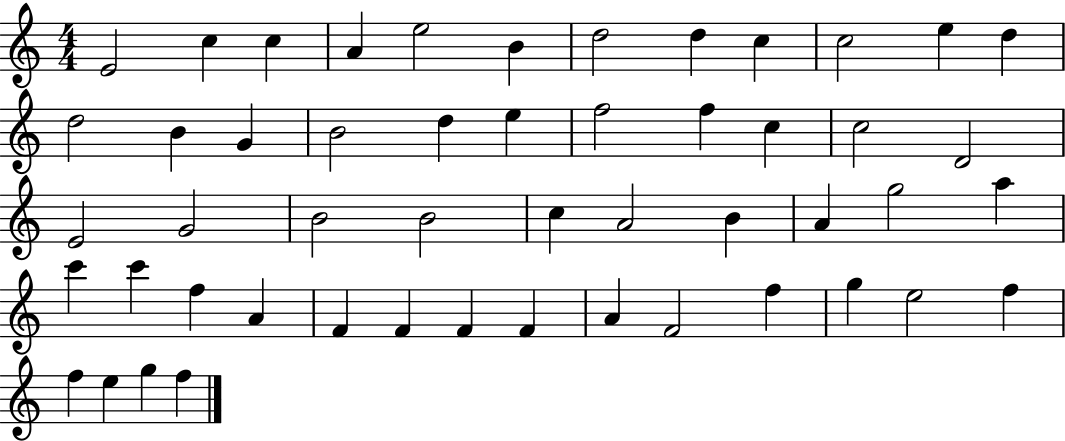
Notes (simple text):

E4/h C5/q C5/q A4/q E5/h B4/q D5/h D5/q C5/q C5/h E5/q D5/q D5/h B4/q G4/q B4/h D5/q E5/q F5/h F5/q C5/q C5/h D4/h E4/h G4/h B4/h B4/h C5/q A4/h B4/q A4/q G5/h A5/q C6/q C6/q F5/q A4/q F4/q F4/q F4/q F4/q A4/q F4/h F5/q G5/q E5/h F5/q F5/q E5/q G5/q F5/q